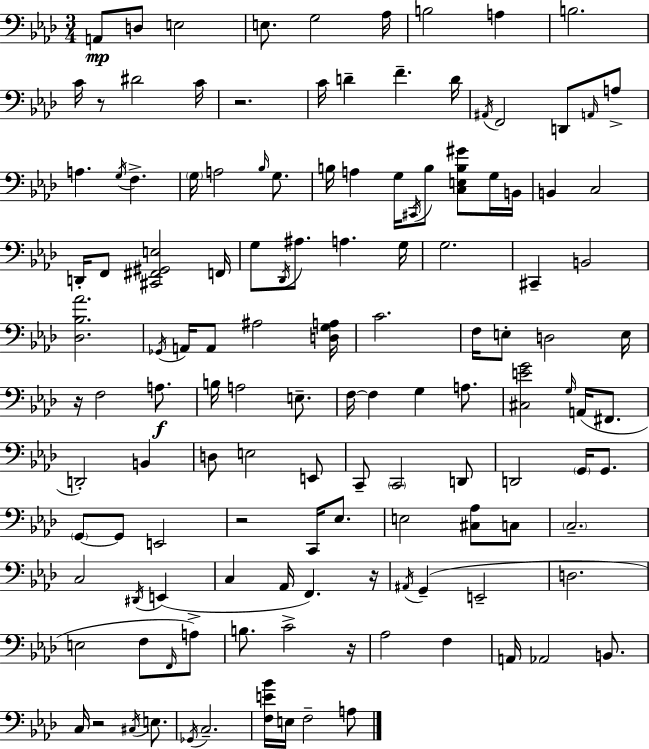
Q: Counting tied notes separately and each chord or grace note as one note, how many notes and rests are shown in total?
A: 131